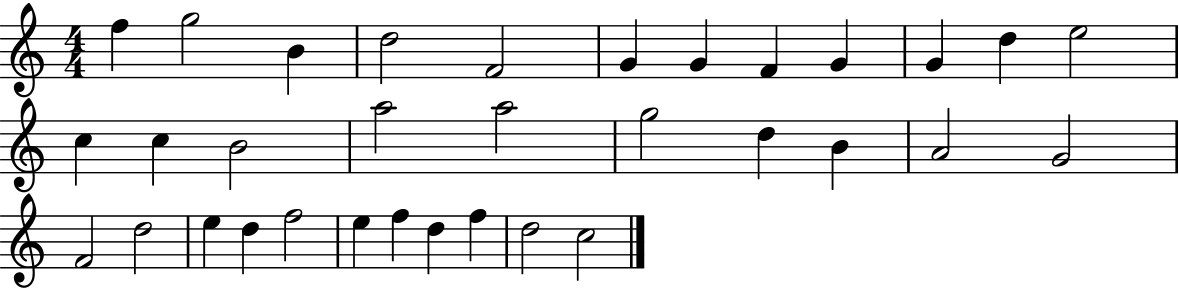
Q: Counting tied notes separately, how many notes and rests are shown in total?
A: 33